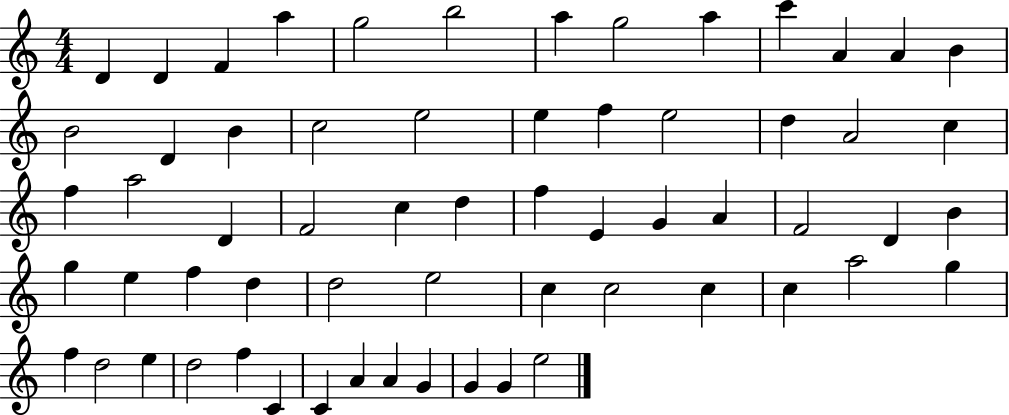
X:1
T:
M:4/4
L:1/8
K:C
D2 D2 F2 a2 | g4 b4 | a2 g4 a2 | c'2 A2 A2 B2 |
B4 D2 B2 | c4 e4 | e2 f2 e4 | d2 A4 c2 |
f2 a4 D2 | F4 c2 d2 | f2 E2 G2 A2 | F4 D2 B2 |
g2 e2 f2 d2 | d4 e4 | c2 c4 c2 | c2 a4 g2 |
f2 d4 e2 | d4 f2 C2 | C2 A2 A2 G2 | G2 G2 e4 |]